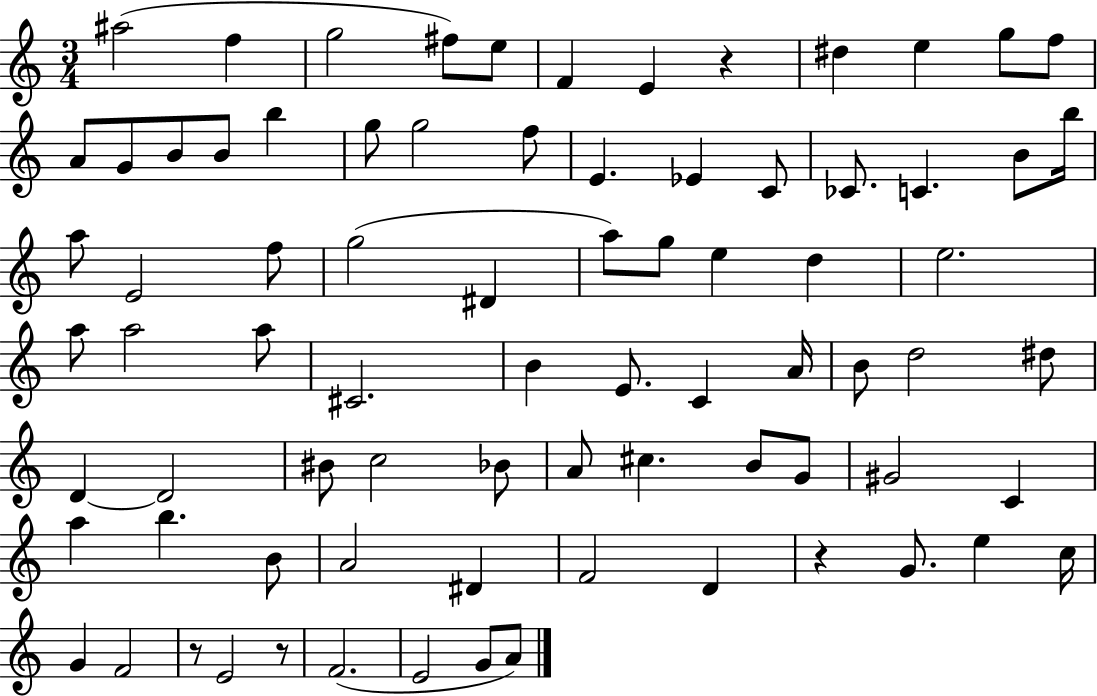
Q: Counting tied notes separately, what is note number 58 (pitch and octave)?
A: C4